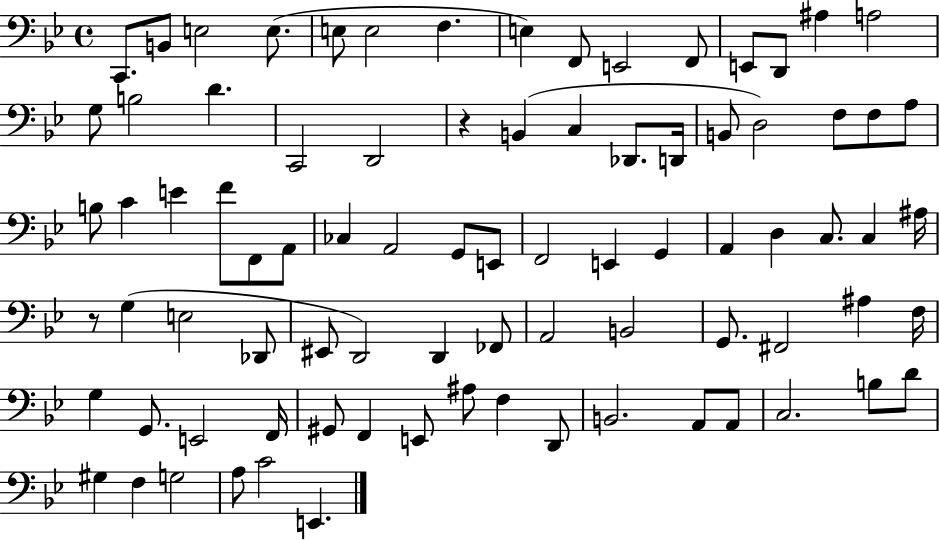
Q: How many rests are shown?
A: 2